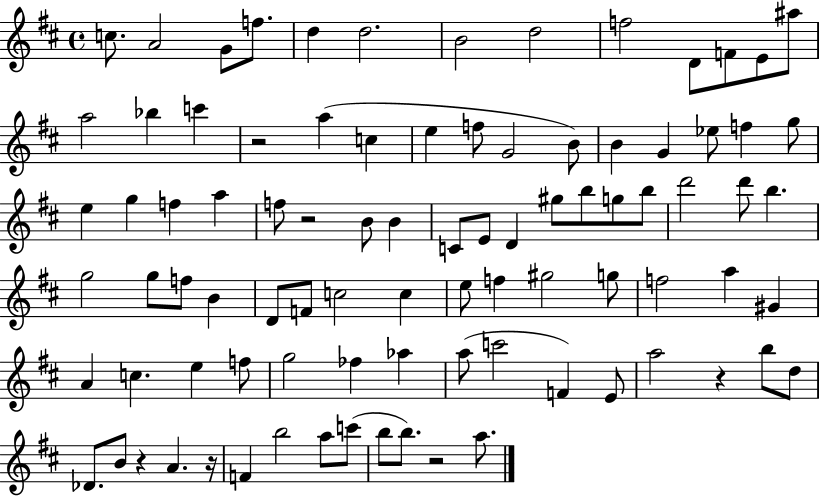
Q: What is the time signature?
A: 4/4